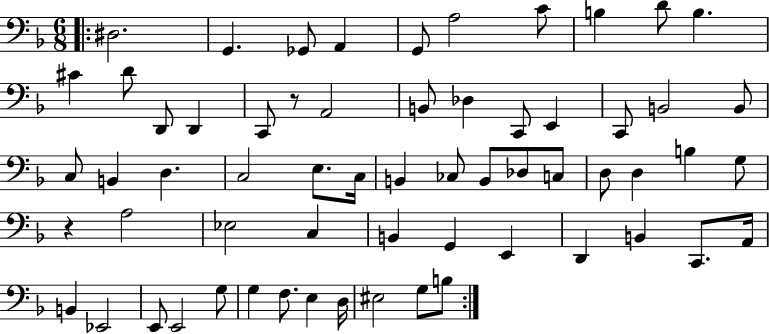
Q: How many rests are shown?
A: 2